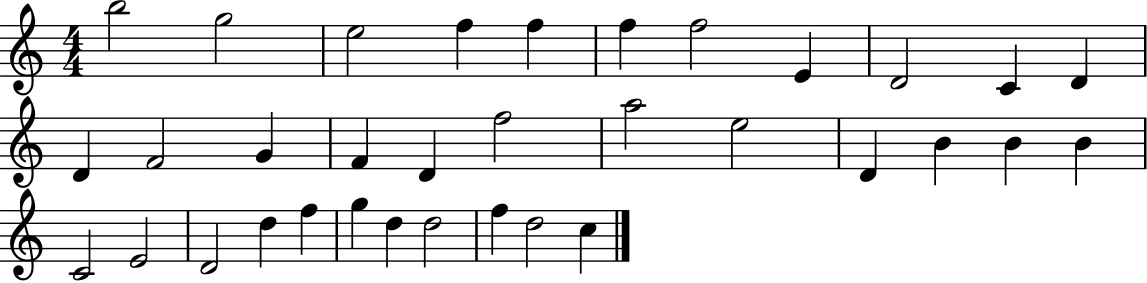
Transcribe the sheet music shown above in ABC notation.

X:1
T:
M:4/4
L:1/8
K:C
b4 g4 | e4 f2 f2 | f2 f4 E2 | D4 C2 D2 |
D2 F4 G2 | F2 D2 f4 | a4 e4 | D2 B2 B2 B2 |
C4 E4 | D4 d2 f2 | g2 d2 d4 | f2 d4 c2 |]